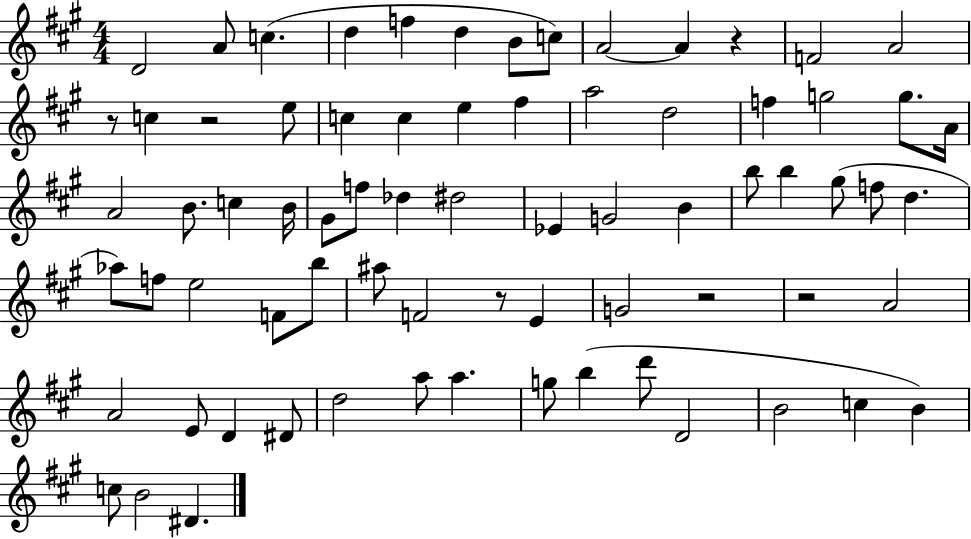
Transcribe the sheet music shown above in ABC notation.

X:1
T:
M:4/4
L:1/8
K:A
D4 A (=c3 | d2 =f2 d2 B =c) | A4- A2 z2 | =F4 A4 |
z =c2 z4 e | =c2 =c2 e2 f2 | a4 d4 | =f2 =g4 =g3/2 A/2 |
A4 B3/2 =c2 B/2 | G =f _d2 ^d4 | _E2 =G4 B2 | b b2 (g =f d3 |
_a) =f e4 =F b | ^a =F4 z E2 | =G4 z4 | z4 A4 |
A4 E D2 ^D | d4 a a3 | =g (b2 d' D4 | B4 =c2 B2) |
=c B4 ^D3 |]